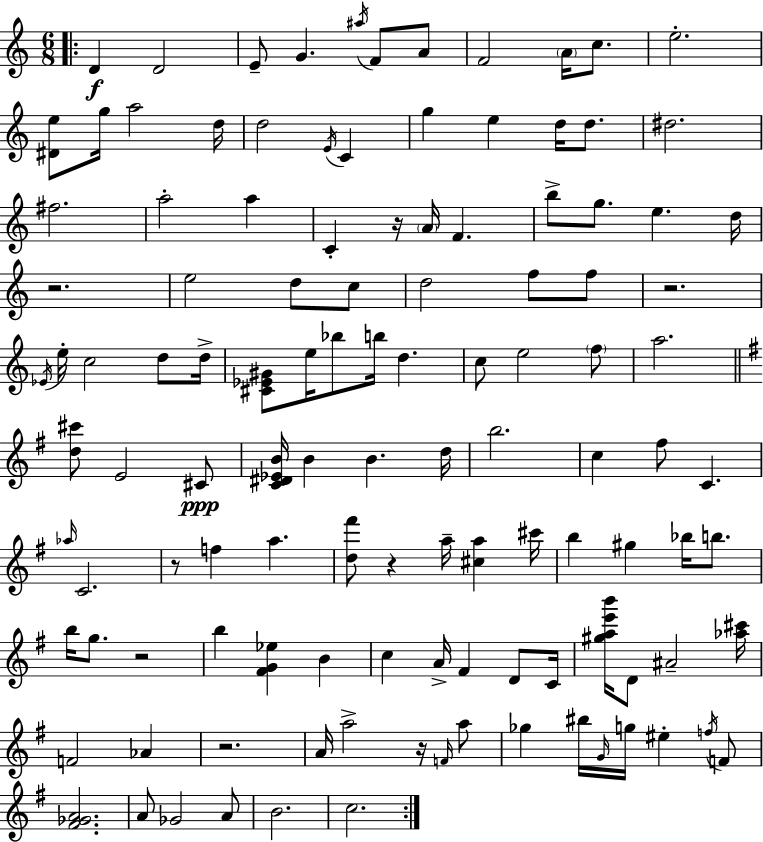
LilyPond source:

{
  \clef treble
  \numericTimeSignature
  \time 6/8
  \key c \major
  \repeat volta 2 { \bar ".|:" d'4\f d'2 | e'8-- g'4. \acciaccatura { ais''16 } f'8 a'8 | f'2 \parenthesize a'16 c''8. | e''2.-. | \break <dis' e''>8 g''16 a''2 d''16 | d''2 \acciaccatura { e'16 } c'4 | g''4 e''4 d''16 d''8. | dis''2. | \break fis''2. | a''2-. a''4 | c'4-. r16 \parenthesize a'16 f'4. | b''8-> g''8. e''4. d''16 | \break r2. | e''2 d''8 c''8 | d''2 f''8 f''8 | r2. | \break \acciaccatura { ees'16 } e''16-. c''2 d''8 d''16-> | <cis' ees' gis'>8 e''16 bes''8 b''16 d''4. | c''8 e''2 \parenthesize f''8 | a''2. | \break \bar "||" \break \key g \major <d'' cis'''>8 e'2 cis'8\ppp | <c' dis' ees' b'>16 b'4 b'4. d''16 | b''2. | c''4 fis''8 c'4. | \break \grace { aes''16 } c'2. | r8 f''4 a''4. | <d'' fis'''>8 r4 a''16-- <cis'' a''>4 cis'''16 | b''4 gis''4 bes''16 b''8. | \break b''16 g''8. r2 | b''4 <fis' g' ees''>4 b'4 | c''4 a'16-> fis'4 d'8 c'16 | <gis'' a'' e''' b'''>16 d'8 ais'2-- <aes'' cis'''>16 | \break f'2 aes'4 | r2. | a'16 a''2-> r16 \grace { f'16 } a''8 | ges''4 bis''16 \grace { g'16 } g''16 eis''4-. \acciaccatura { f''16 } f'8 | \break <fis' ges' a'>2. | a'8 ges'2 a'8 | b'2. | c''2. | \break }
}